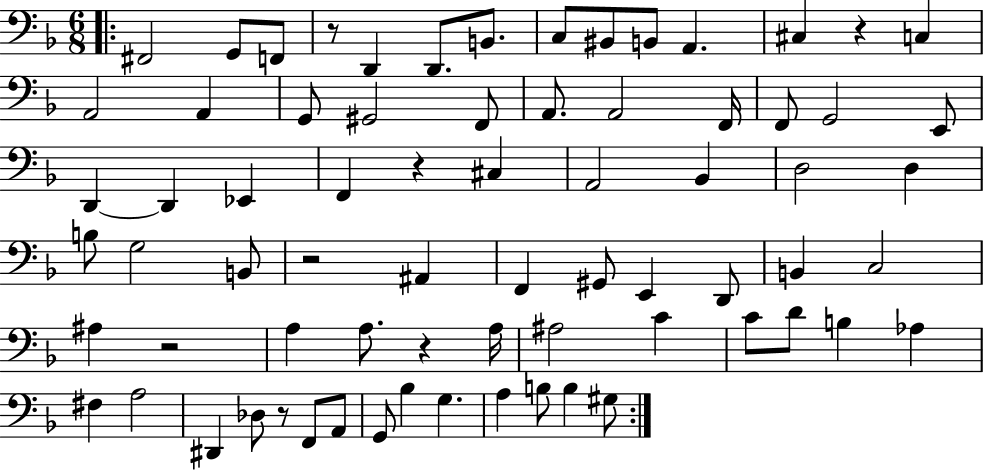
{
  \clef bass
  \numericTimeSignature
  \time 6/8
  \key f \major
  \repeat volta 2 { \bar ".|:" fis,2 g,8 f,8 | r8 d,4 d,8. b,8. | c8 bis,8 b,8 a,4. | cis4 r4 c4 | \break a,2 a,4 | g,8 gis,2 f,8 | a,8. a,2 f,16 | f,8 g,2 e,8 | \break d,4~ d,4 ees,4 | f,4 r4 cis4 | a,2 bes,4 | d2 d4 | \break b8 g2 b,8 | r2 ais,4 | f,4 gis,8 e,4 d,8 | b,4 c2 | \break ais4 r2 | a4 a8. r4 a16 | ais2 c'4 | c'8 d'8 b4 aes4 | \break fis4 a2 | dis,4 des8 r8 f,8 a,8 | g,8 bes4 g4. | a4 b8 b4 gis8 | \break }
}